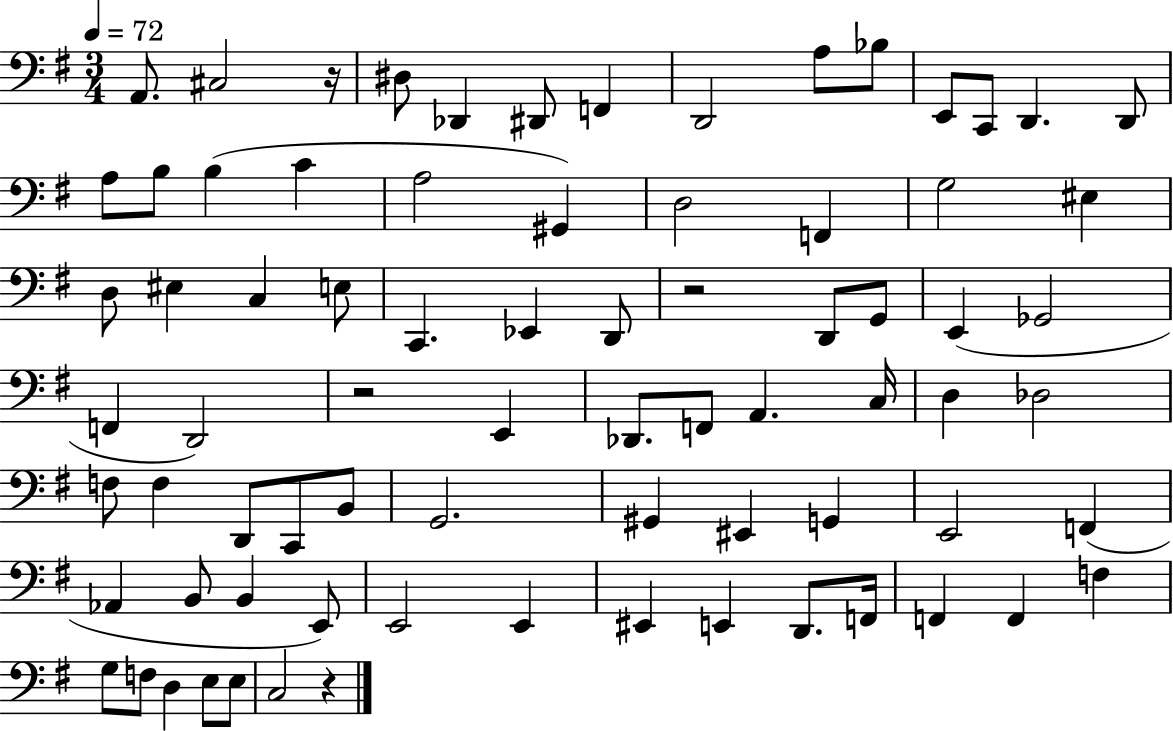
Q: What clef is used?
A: bass